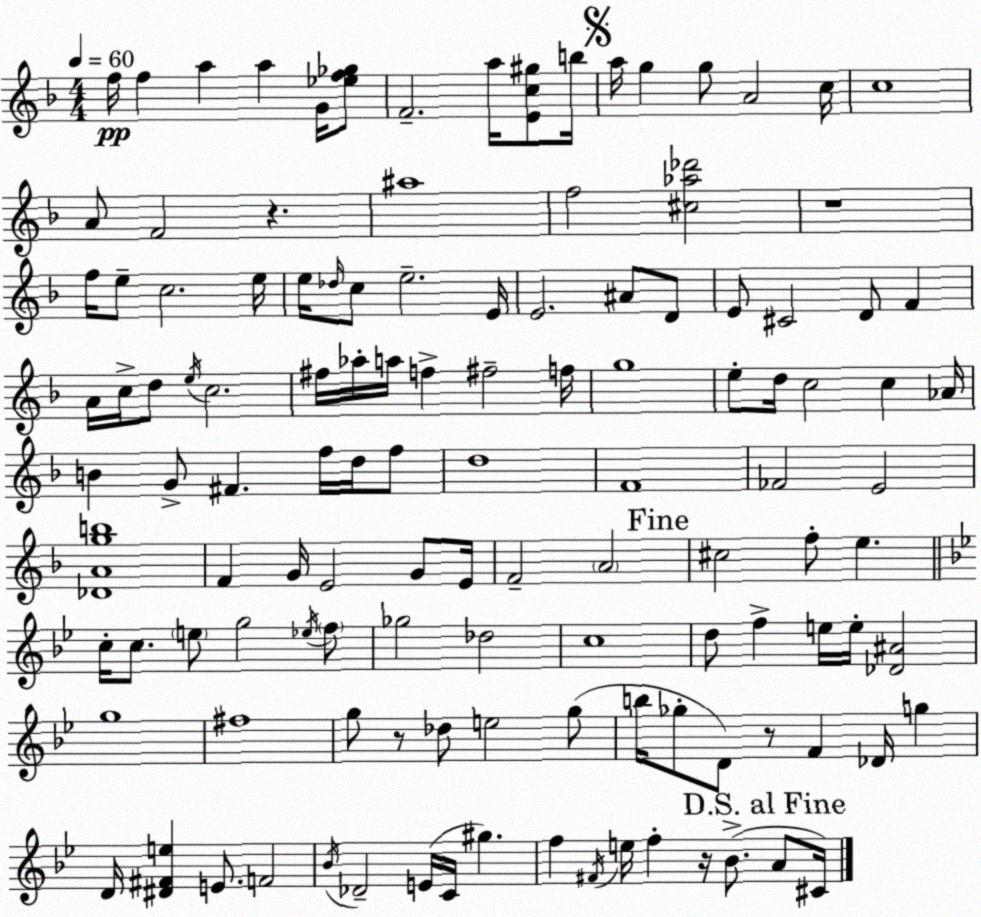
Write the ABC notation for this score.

X:1
T:
M:4/4
L:1/8
Q:1/4=60
K:Dm
!pp!f/2 f2 a2 a2 G/2 [_ef_g] | !tenuto!F6 a/2 [Ec^g] =b/2 !segno!| a/2 g2 g A4 c/2 | c8 |
A F4 z3 | ^a8 | f4 [^c_a_d']4 | z8 |
f/2 !tenuto!e c6 e/2 | e/2 {_d/2} c !tenuto!e6 E/2 | E6 ^A D | E ^C4 D F2 |
A/2 !accent!c/2 d {/e/2} c6 | ^f/2 ._a/2 =a/2 !accent!=f2 !tenuto!^f4 =f/2 | g8 | .e d/2 c4 c2 _A/2 |
=B2 !accent!G ^F3 =f/2 d/2 =f | d8 | F8 | _F4 E4 |
[_DAg=b]8 | F2 G/2 E4 G E/2 | !tenuto!F4 A4 "^Fine"| ^c4 .f e3 ||
K:Gm
.c/2 c3/2 =e g4 {/_e/2} f | _g4 _d4 | c8 | d !accent!f2 =e/2 .=e/2 [_D^A]4 |
g8 | ^f8 | g z _d =e4 (g | =b/2 ._g D) z F2 _D/2 =g2 |
D/2 [^D^F=e]2 =E3/2 =F4 | {/B/2} !tenuto!_D4 (=E/2 C/2 ^g3) | f2 {/^F/2} =e/2 .=f2 z/2 (!accent!B3/2 A ^C/2) "^D.S. al Fine"|]